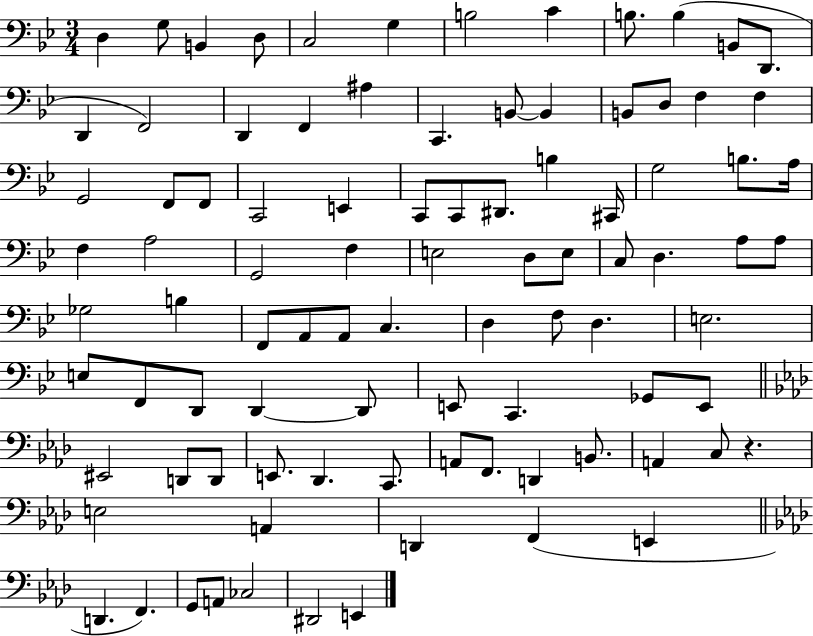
D3/q G3/e B2/q D3/e C3/h G3/q B3/h C4/q B3/e. B3/q B2/e D2/e. D2/q F2/h D2/q F2/q A#3/q C2/q. B2/e B2/q B2/e D3/e F3/q F3/q G2/h F2/e F2/e C2/h E2/q C2/e C2/e D#2/e. B3/q C#2/s G3/h B3/e. A3/s F3/q A3/h G2/h F3/q E3/h D3/e E3/e C3/e D3/q. A3/e A3/e Gb3/h B3/q F2/e A2/e A2/e C3/q. D3/q F3/e D3/q. E3/h. E3/e F2/e D2/e D2/q D2/e E2/e C2/q. Gb2/e E2/e E#2/h D2/e D2/e E2/e. Db2/q. C2/e. A2/e F2/e. D2/q B2/e. A2/q C3/e R/q. E3/h A2/q D2/q F2/q E2/q D2/q. F2/q. G2/e A2/e Cb3/h D#2/h E2/q